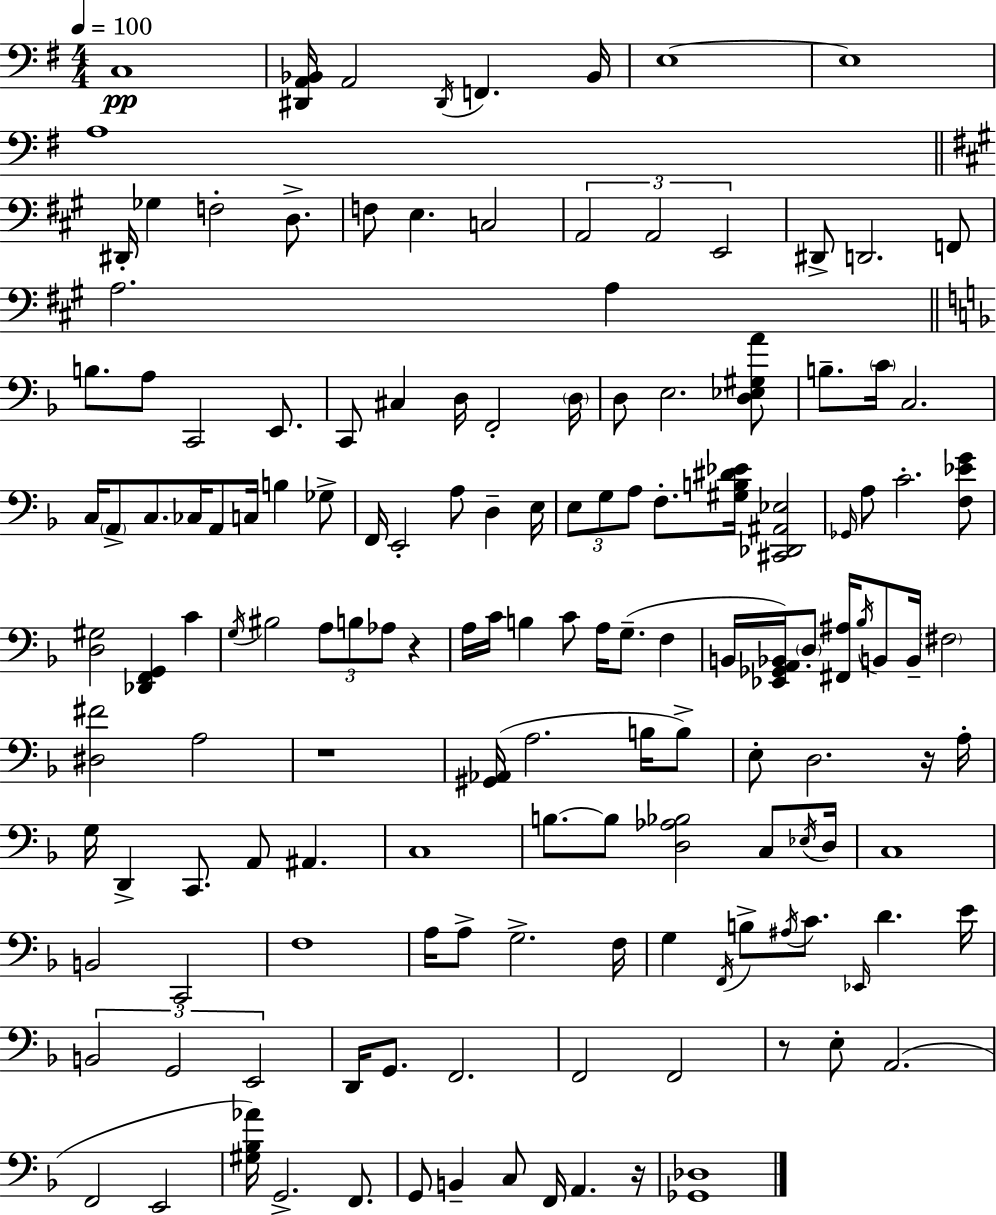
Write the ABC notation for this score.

X:1
T:
M:4/4
L:1/8
Q:1/4=100
K:G clef=bass
!pp!C,8 | [^D,,A,,_B,,]/2 A,,4 {/^D,,/2} =F,,3 _B,,/2 | E,8- | E,8 |
A,8 ||
K:A clef=bass
.^D,,/2 _G,2 .=F,4 !accent!=D,3/2 | =F, E,3 =C,4 | (3A,,4 A,,4 E,,4 | !accent!^D,, =D,,6 =F,, |
A,6 A,2 ||
K:Dm clef=bass
=B,3/2 A, C,,4 E,,3/2 | C,, ^C,2 D,/2 .F,,4 D,/2 | D, E,6 [D,_E,^G,A] | !tenuto!=B,3/2 C/2 C,6 |
C,/2 !accent!A,, C,3/2 _C,/2 A,, =C,/2 =B,2 !accent!_G, | F,,/2 .E,,4 A, !tenuto!D,2 E,/2 | (3E, G, A, .F,3/2 [^G,=B,^D_E]/2 [^C,,_D,,^A,,_E,]4 | {_G,,/2} A, .C6 [F,_E=G] |
[D,^G,]4 [_D,,F,,=G,,]2 C2 | {/G,/2} ^B,4 (3A, =B, _A, z2 | A,/2 C/2 =B,2 C A,/2 (!tenuto!G,3/2 F,2 | =B,,/2 [_E,,_G,,A,,_B,,]/2) .D, [^F,,^A,]/2 {/_B,/2} =B,, !tenuto!=B,,/2 ^F,4 |
[^D,^F]4 A,4 | z8 | ([^G,,_A,,]/2 =A,6 =B,/2 !accent!=B,) | .E, D,6 z/2 .A,/2 |
G,/2 !accent!D,,2 C,,3/2 A,, ^A,,3 | C,8 | =B,3/2- =B, [D,_A,_B,]4 C, {/_E,/2} D,/2 | C,8 |
=B,,4 C,,4 | F,8 | A,/2 !accent!A, !accent!G,6 F,/2 | G,2 {/F,,/2} !accent!=B, {/^A,/2} C3/2 {_E,,/2} D3 =E/2 |
(3=B,,4 G,,4 E,,4 | D,,/2 G,,3/2 F,,6 | F,,4 F,,4 | z .E, (A,,6 |
F,,4 E,,4 | [^G,B,_A]/2) !accent!=G,,6 F,,3/2 | G,, !tenuto!=B,,2 C, F,,/2 A,,3 z/2 | [_G,,_D,]8 |]